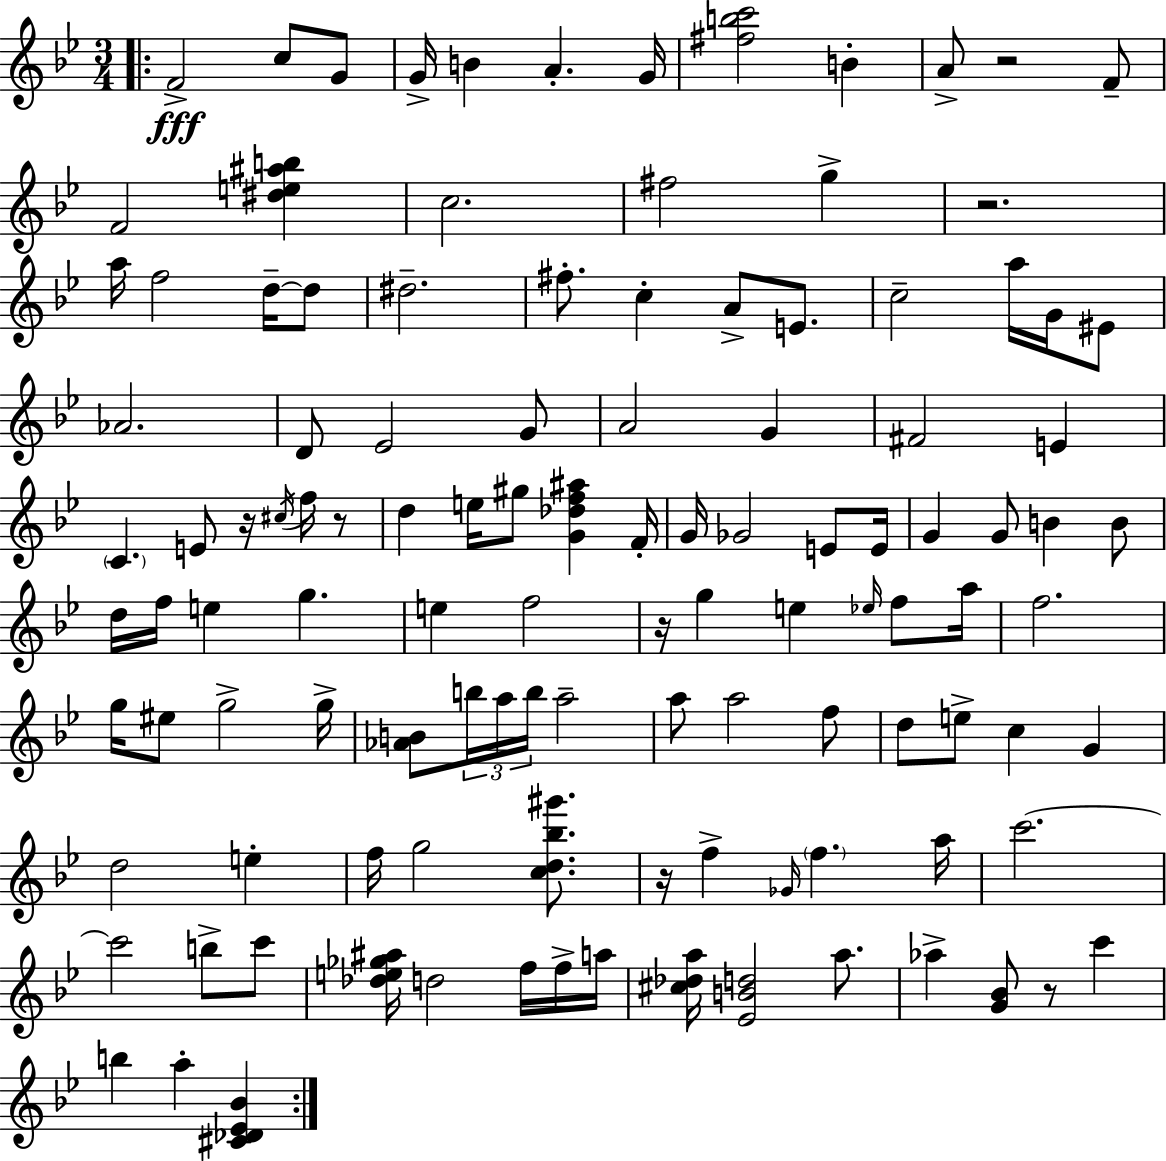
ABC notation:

X:1
T:
M:3/4
L:1/8
K:Gm
|: !fff!!accent!F4 c G | !accent!G/2 =B2 .A3 G/2 | [^f=bc']4 .=B2 | !accent!A z4 !tenuto!F |
F4 [^d=e^a=b]2 | c6 | ^f4 !accent!g2 | z6 |
a/2 f4 !tenuto!d/2- d | !tenuto!^d6 | .^f3/2 .c2 !accent!A =E3/2 | !tenuto!c4 a/2 G/2 ^E |
_A6 | D E4 G | A4 G2 | ^F4 =E2 |
C3 =E z/2 {/^c/2} f/2 z | d2 =e/2 ^g [=G_df^a]2 .F/2 | G/2 _G4 =E =E/2 | G2 G =B2 =B |
d/2 f/2 =e2 g3 | =e2 f4 | z/2 g2 =e2 {_e/2} f a/2 | f6 |
g/2 ^e !accent!g4 !accent!g/2 | [_A=B] (3=b/2 =a/2 =b/2 !tenuto!=a4 | a a4 f | d !accent!=e c2 G2 |
d4 .=e2 | f/2 g4 [cdb^g']3/2 | z/2 !accent!f2 {_G/2} f3 a/2 | c'6- |
c'4 !accent!=b c' | [_d=e_g^a]/2 =d4 f/2 !accent!f/2 =a/2 | [^c_da]/2 [E=B=d]4 a3/2 | !accent!_a2 [GB] z c'2 |
=b2 .a2 [^C_DE_B]2 :|